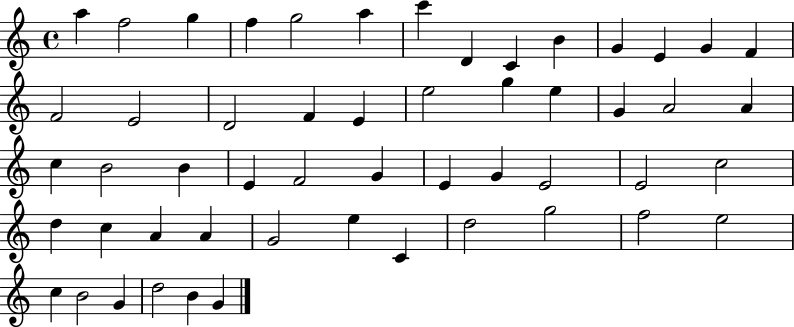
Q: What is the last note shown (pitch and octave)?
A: G4